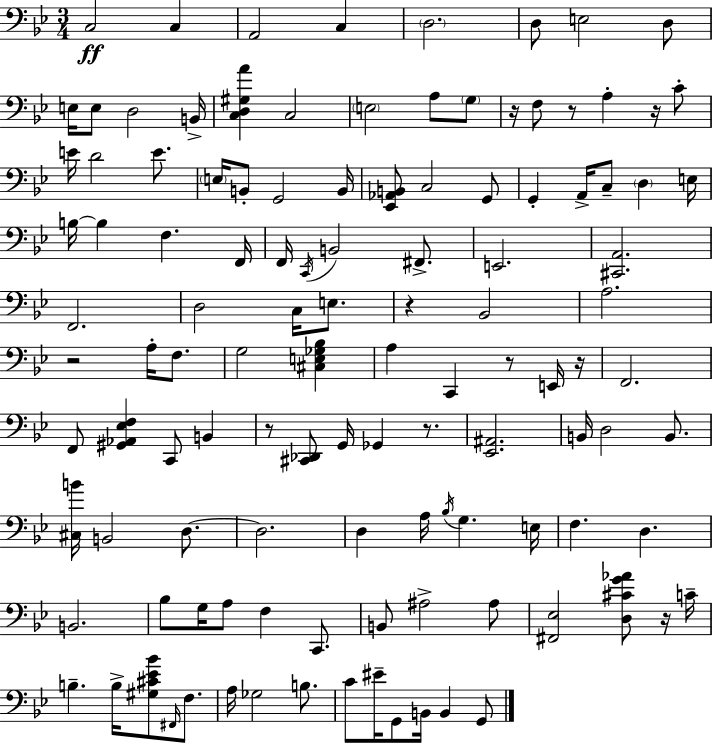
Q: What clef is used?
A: bass